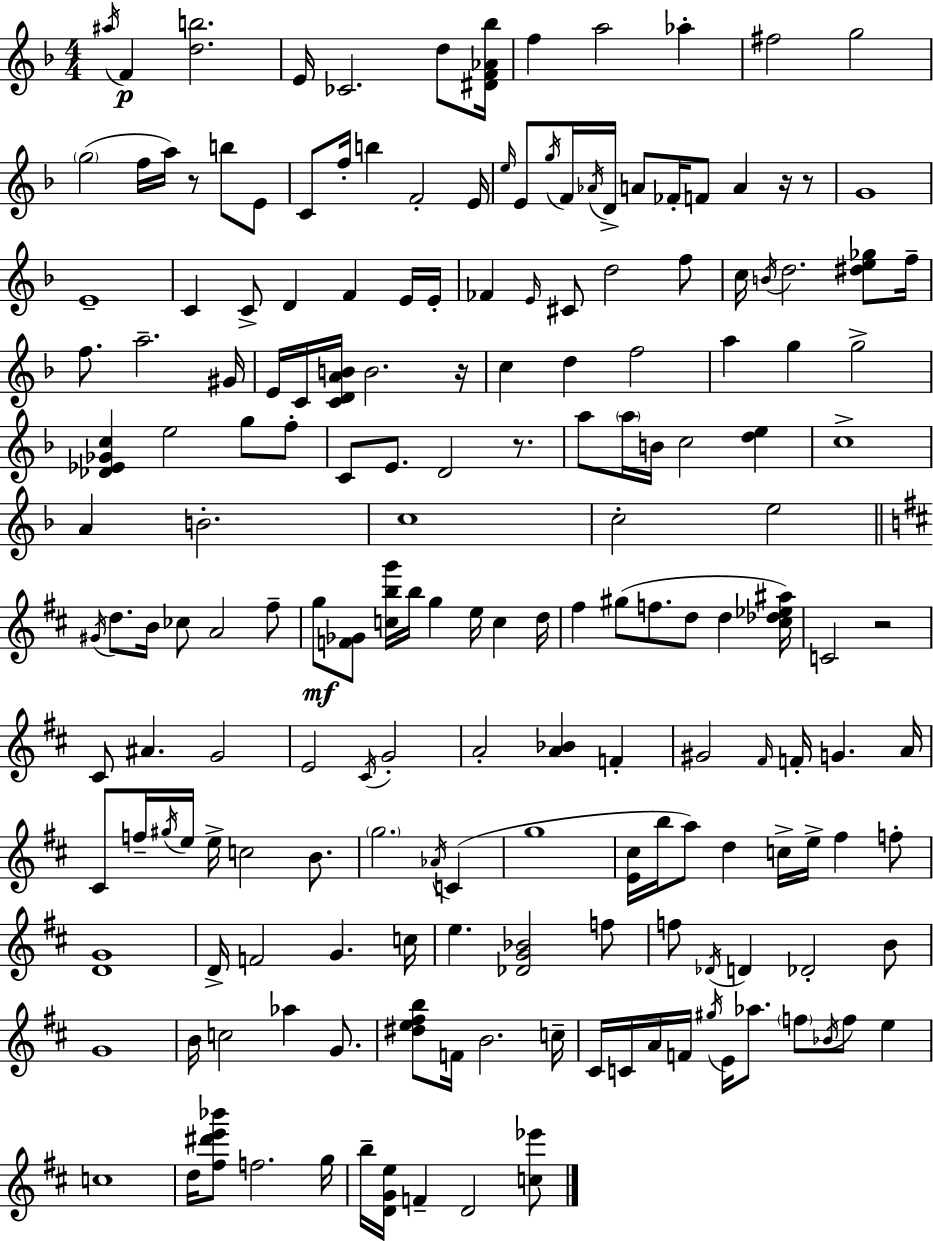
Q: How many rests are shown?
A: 6